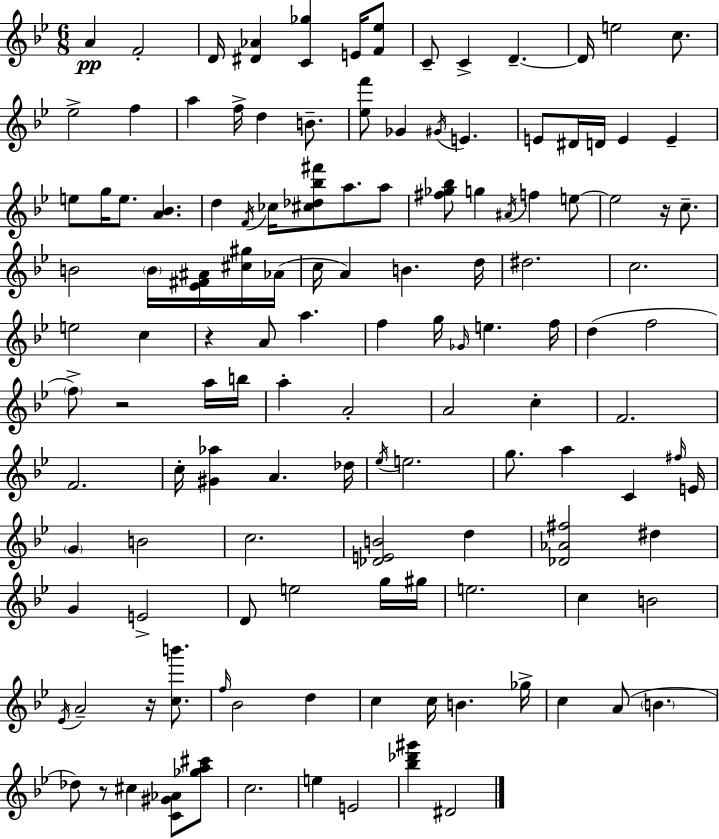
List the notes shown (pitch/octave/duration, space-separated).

A4/q F4/h D4/s [D#4,Ab4]/q [C4,Gb5]/q E4/s [F4,Eb5]/e C4/e C4/q D4/q. D4/s E5/h C5/e. Eb5/h F5/q A5/q F5/s D5/q B4/e. [Eb5,F6]/e Gb4/q {G#4/s} E4/q. E4/e D#4/s D4/s E4/q E4/q E5/e G5/s E5/e. [A4,Bb4]/q. D5/q {F4/s} Cb5/s [C#5,Db5,Bb5,F#6]/e A5/e. A5/e [F#5,Gb5,Bb5]/e G5/q {A#4/s} F5/q E5/e E5/h R/s C5/e. B4/h B4/s [Eb4,F#4,A#4]/s [C#5,G#5]/s Ab4/s C5/s A4/q B4/q. D5/s D#5/h. C5/h. E5/h C5/q R/q A4/e A5/q. F5/q G5/s {Gb4/s} E5/q. F5/s D5/q F5/h F5/e R/h A5/s B5/s A5/q A4/h A4/h C5/q F4/h. F4/h. C5/s [G#4,Ab5]/q A4/q. Db5/s {Eb5/s} E5/h. G5/e. A5/q C4/q {F#5/s} E4/s G4/q B4/h C5/h. [Db4,E4,B4]/h D5/q [Db4,Ab4,F#5]/h D#5/q G4/q E4/h D4/e E5/h G5/s G#5/s E5/h. C5/q B4/h {Eb4/s} A4/h R/s [C5,B6]/e. {F5/s} Bb4/h D5/q C5/q C5/s B4/q. Gb5/s C5/q A4/e B4/q. Db5/e R/e C#5/q [C4,G#4,Ab4]/e [Gb5,A5,C#6]/e C5/h. E5/q E4/h [Bb5,Db6,G#6]/q D#4/h